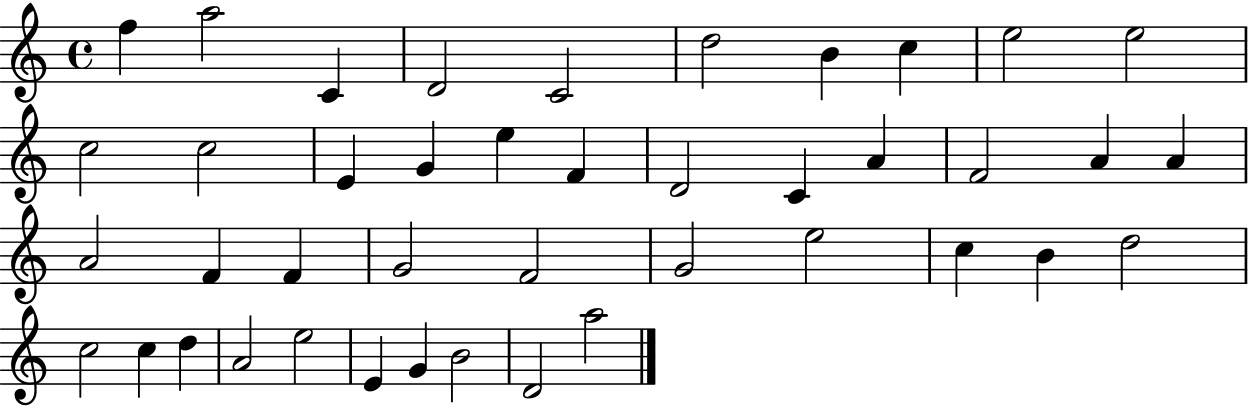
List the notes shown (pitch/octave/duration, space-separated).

F5/q A5/h C4/q D4/h C4/h D5/h B4/q C5/q E5/h E5/h C5/h C5/h E4/q G4/q E5/q F4/q D4/h C4/q A4/q F4/h A4/q A4/q A4/h F4/q F4/q G4/h F4/h G4/h E5/h C5/q B4/q D5/h C5/h C5/q D5/q A4/h E5/h E4/q G4/q B4/h D4/h A5/h